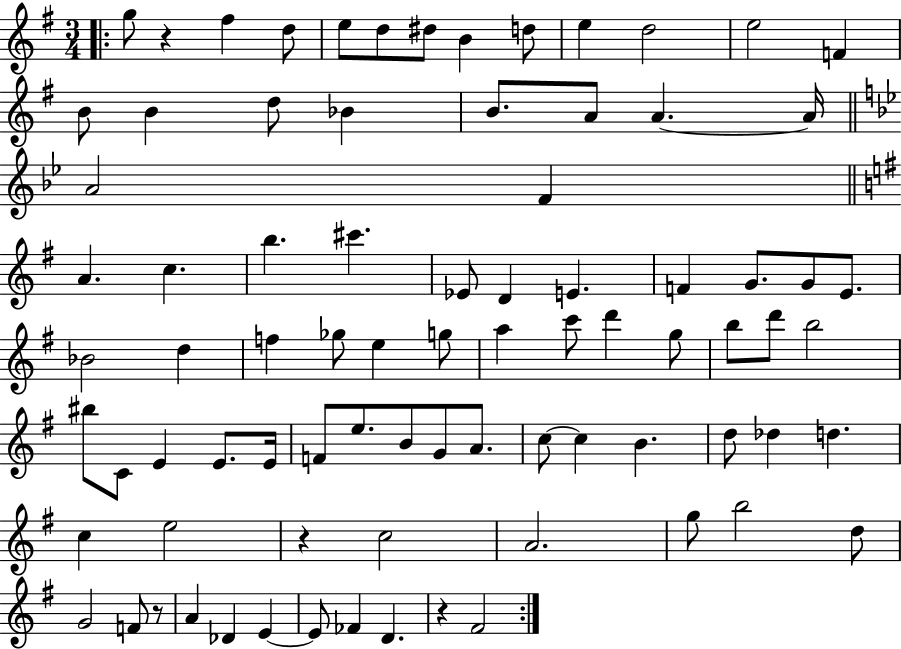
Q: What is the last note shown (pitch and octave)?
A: F#4